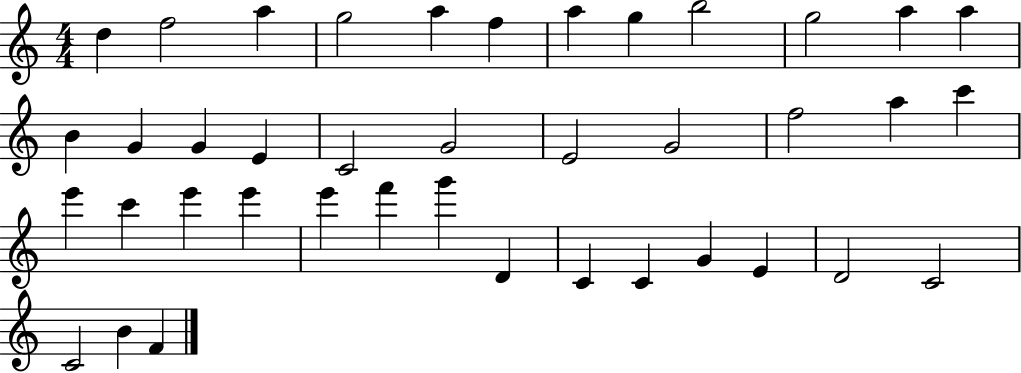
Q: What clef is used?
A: treble